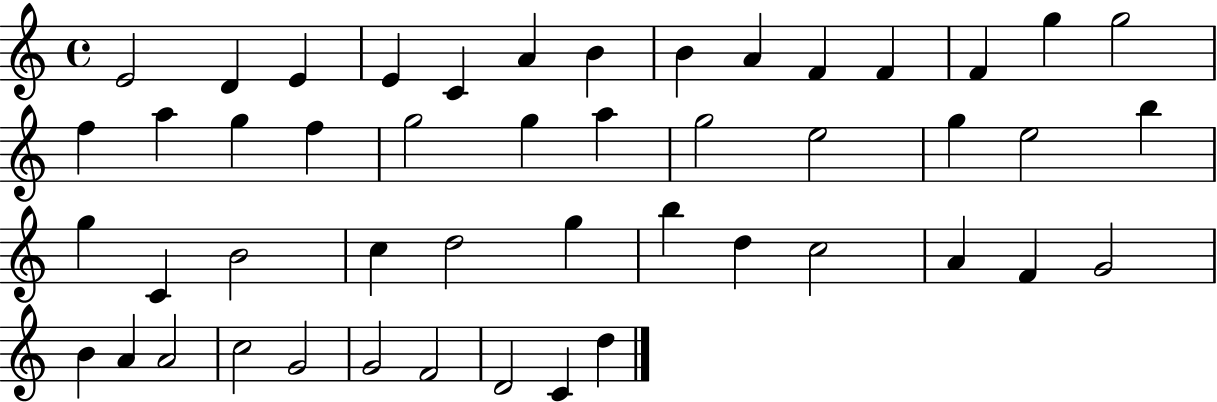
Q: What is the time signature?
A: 4/4